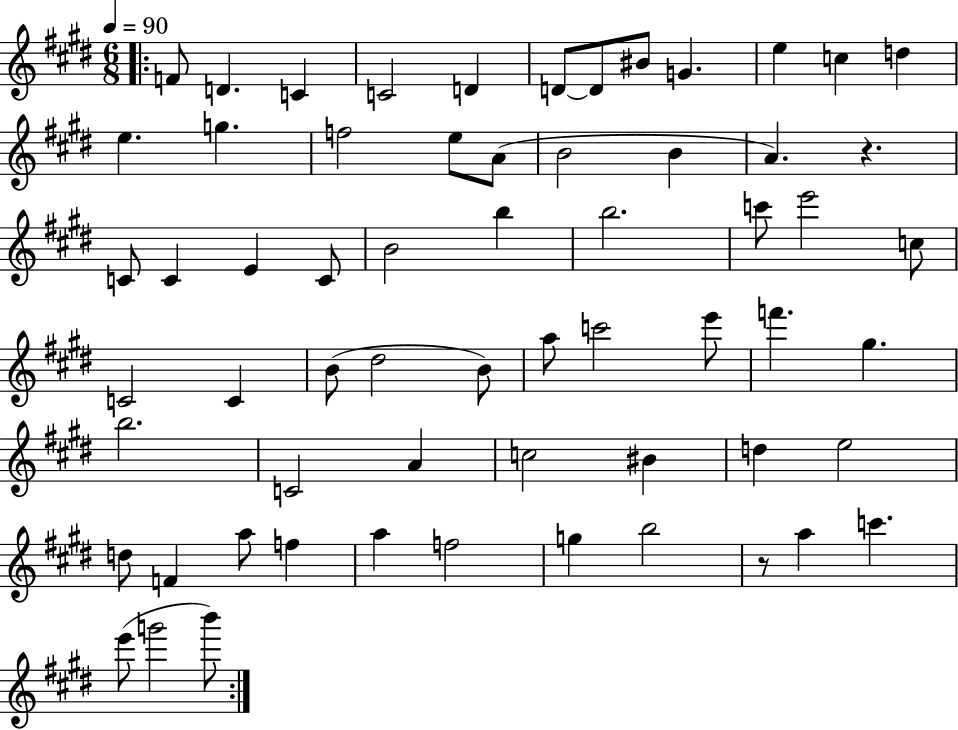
F4/e D4/q. C4/q C4/h D4/q D4/e D4/e B#4/e G4/q. E5/q C5/q D5/q E5/q. G5/q. F5/h E5/e A4/e B4/h B4/q A4/q. R/q. C4/e C4/q E4/q C4/e B4/h B5/q B5/h. C6/e E6/h C5/e C4/h C4/q B4/e D#5/h B4/e A5/e C6/h E6/e F6/q. G#5/q. B5/h. C4/h A4/q C5/h B#4/q D5/q E5/h D5/e F4/q A5/e F5/q A5/q F5/h G5/q B5/h R/e A5/q C6/q. E6/e G6/h B6/e